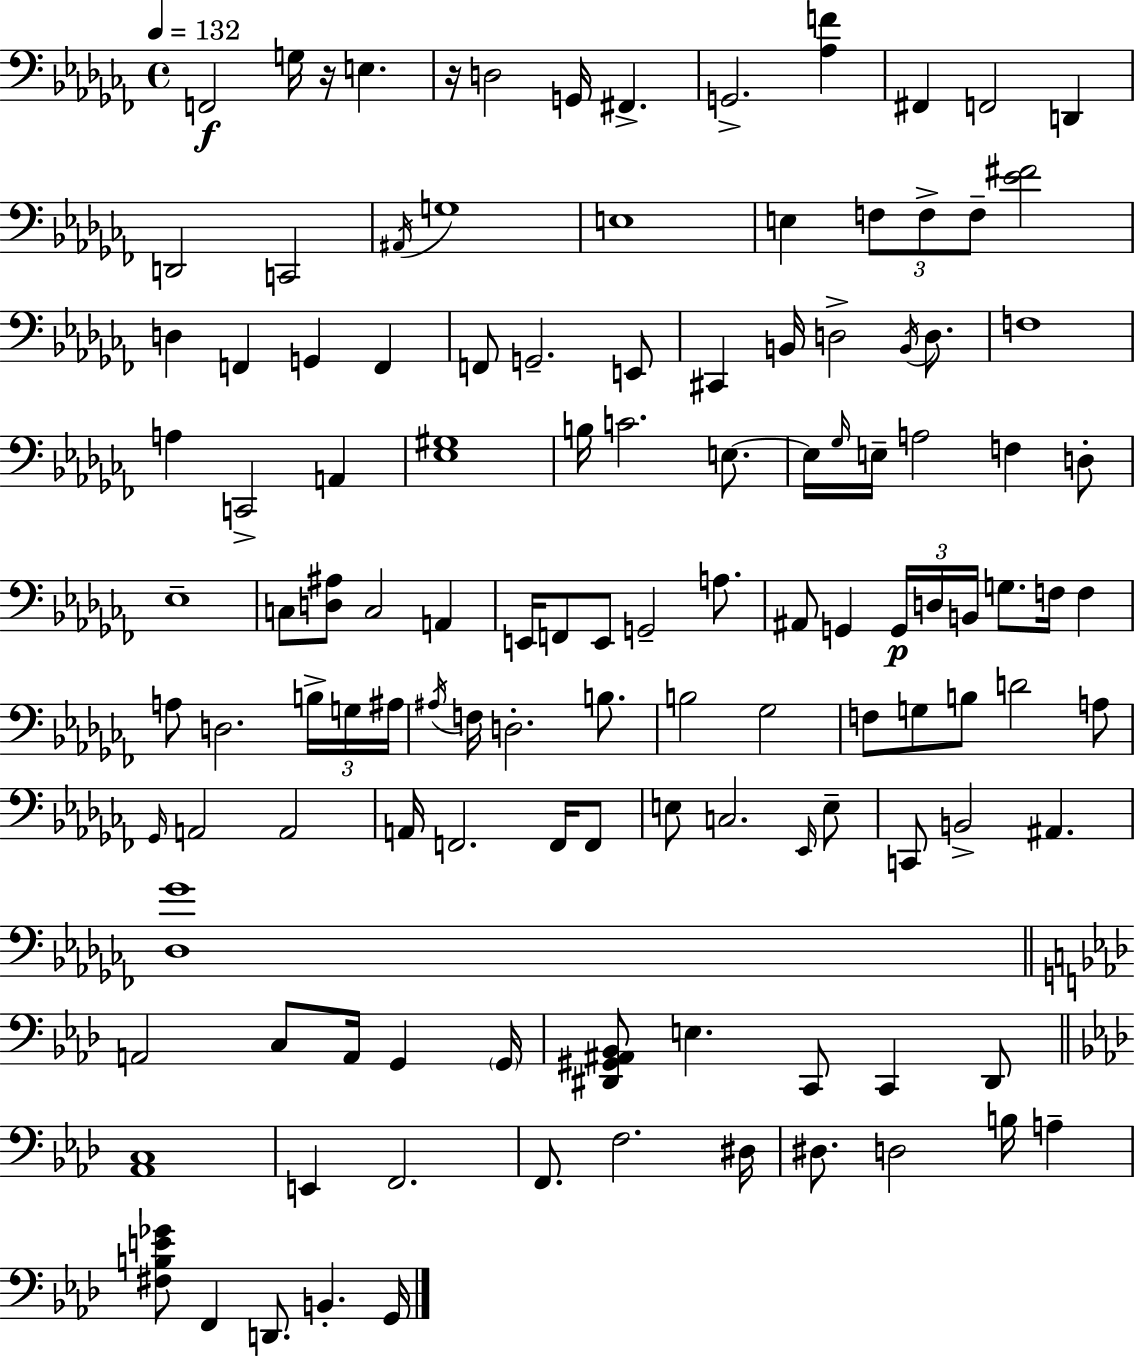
X:1
T:
M:C
L:1/8
Q:1/4=132
K:Abm clef=bass
!f!=F,,4 =G,/2 z/2 =E,3 | z/2 =D,4 =G,,/2 !accent!^F,,3 | !accent!=G,,6 [A,=F]2 | ^F,,2 =F,,4 =D,,2 |
=D,,4 =C,,4 | {/^A,,/2} =G,8 | =E,8 | =E,2 (3=F, !accent!=F, !tenuto!=F, [_E^F]4 |
=D,2 =F,,2 =G,,2 =F,,2 | =F,, !tenuto!=G,,6 =E,, | ^C,,2 =B,,/2 !accent!=D,4 {/=B,,/2} =D,3/2 | =F,8 |
=A,2 !accent!=C,,4 =A,,2 | [E,^G,]8 | =B,/2 =C6 =E,3/2- | =E,/2 {G,/2} !tenuto!=E,/2 =A,4 =F,2 .=D, |
!tenuto!E,8 | =C, [=D,^A,] =C,4 =A,,2 | =E,,/2 =F,, =E,, !tenuto!=G,,4 =A,3/2 | ^A,, =G,,2 (3!p!=G,,/2 =D,/2 =B,,/2 =G,3/2 =F,/2 =F,2 |
=A, =D,6 (3!accent!=B,/2 =G,/2 ^A,/2 | {/^A,/2} =F,/2 .=D,6 =B,3/2 | =B,4 G,4 | =F, =G, =B, =D4 =A, |
{G,,/2} =A,,4 =A,,4 | =A,,/2 =F,,6 =F,,/2 =F,, | =E, =C,6 {_E,,/2} !tenuto!=E, | =C,, !accent!=B,,4 ^A,,3 |
[D,G]8 ||
K:Fm clef=bass
=A,,4 C, =A,,/2 G,,2 G,,/2 | [^D,,^G,,^A,,B,,] =E,3 C,, C,,2 ^D,, ||
K:Ab clef=bass
[A,,C,]8 | =E,,2 F,,6 | F,,3/2 F,6 ^D,/2 | ^D,3/2 =D,4 =B,/2 !tenuto!=A,2 |
[^F,=B,=E_G] =F,,2 =D,,3/2 .=B,,3 =G,,/2 |]